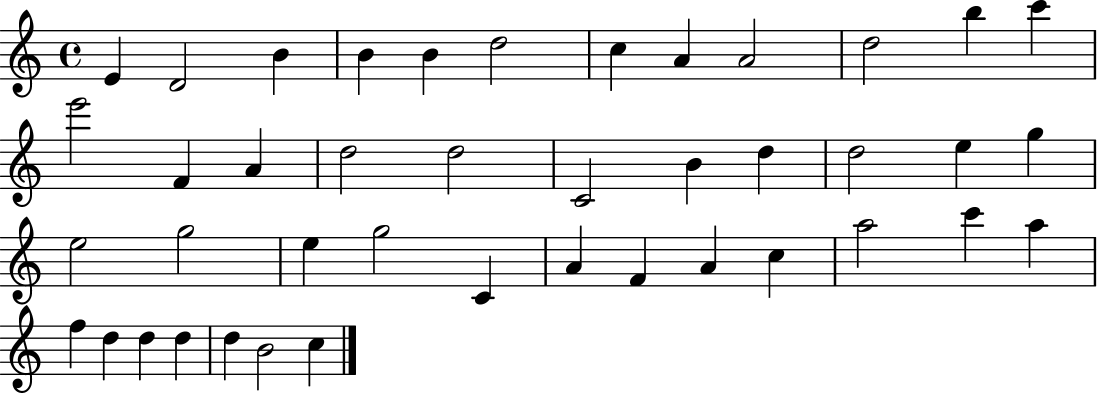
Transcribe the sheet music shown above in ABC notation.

X:1
T:
M:C
L:1/8
K:C
E2 D4 B2 | B2 B2 d4 | c2 A2 A4 | d4 b2 c'2 |
e'4 F2 A2 | d4 d4 | C4 B2 d2 | d4 e2 g2 |
e4 g4 | e2 g4 C2 | A2 F2 A2 c2 | a4 c'2 a2 |
f2 d2 d2 d2 | d2 B4 c2 |]